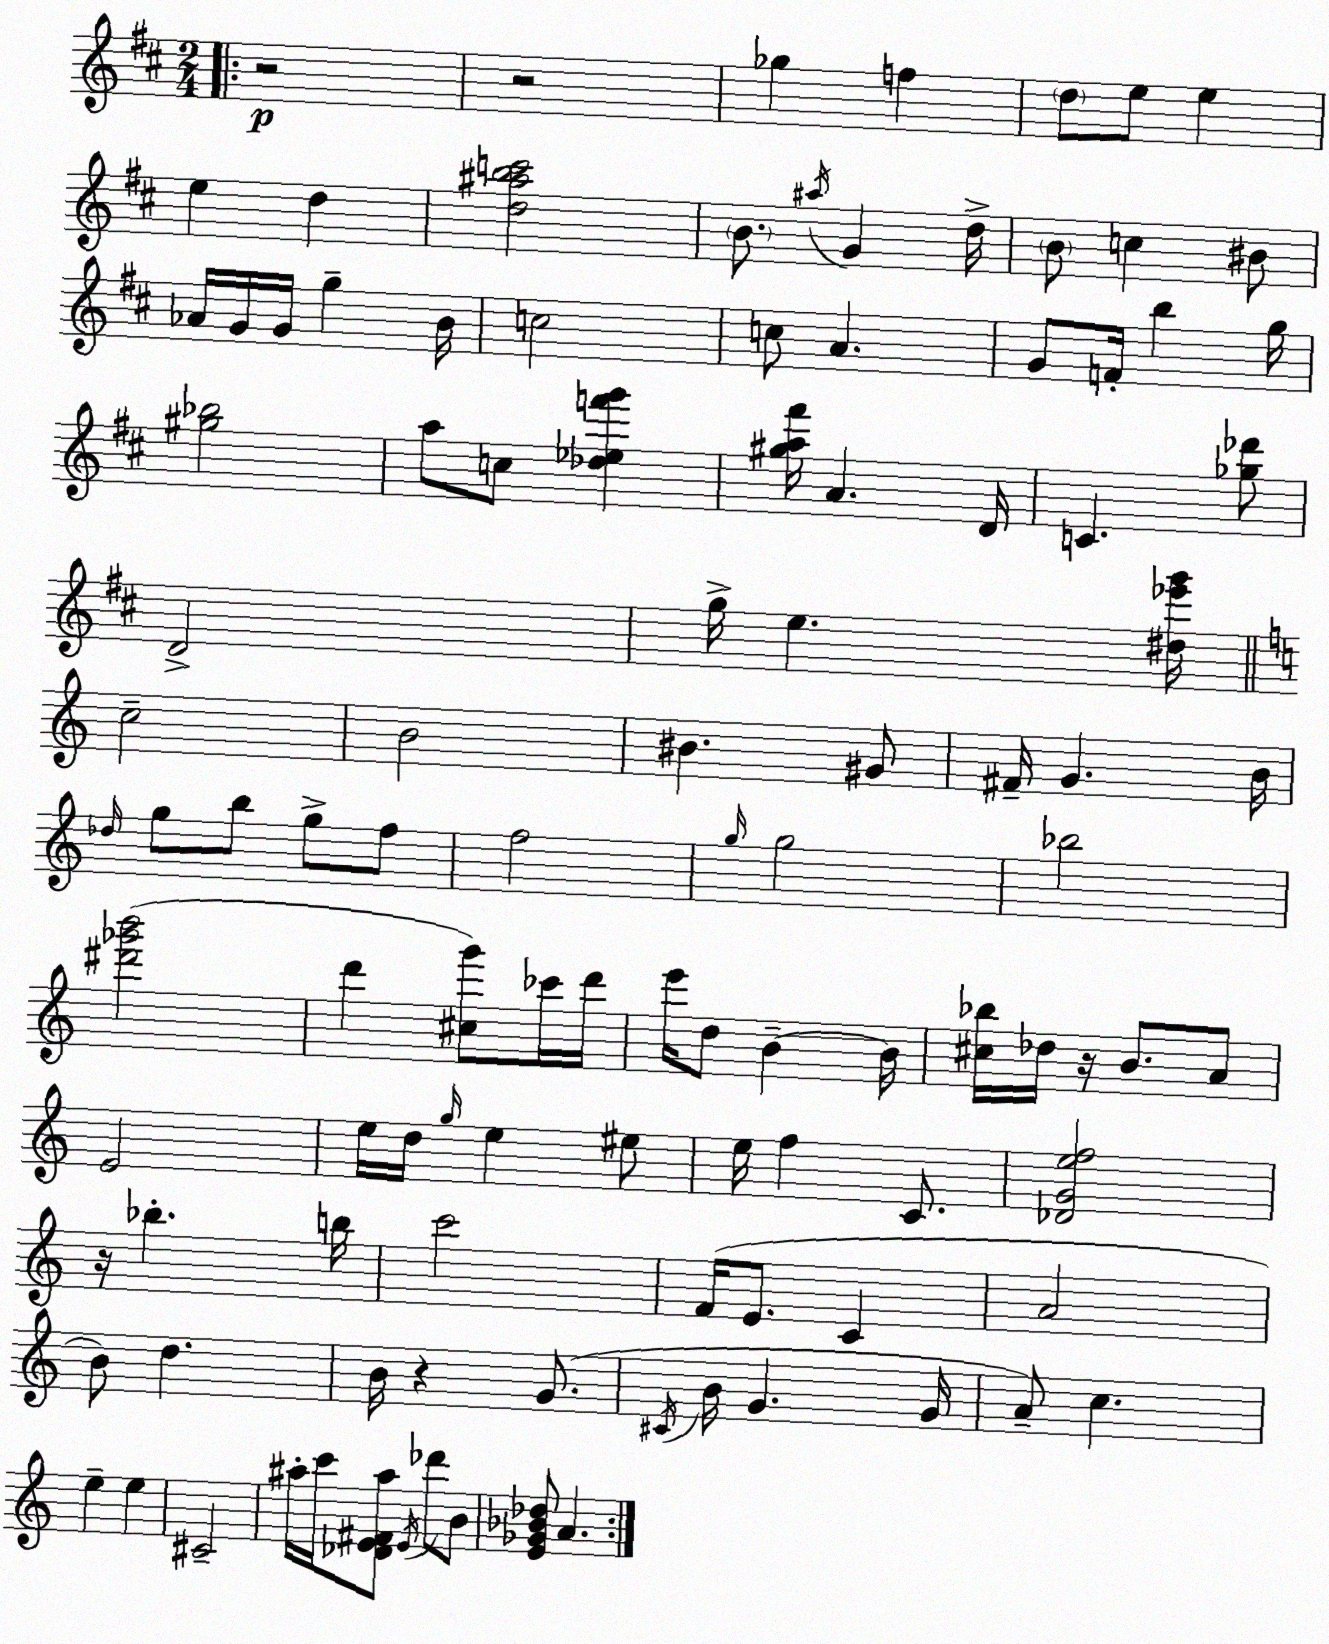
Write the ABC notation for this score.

X:1
T:
M:2/4
L:1/8
K:D
|: !p!z4 | z4 | _g2 =f2 | d e e2 |
e2 d2 | [d^ab=c']4 | B3/2 {/^a/2} G2 !accent!d/2 | B =c2 ^B |
_A/2 G/2 G/2 !tenuto!g2 B/2 | =c4 | =c A3 | G .=F/2 b2 g/2 |
[^g_b]4 | a =c [_d_e=f'g']2 | [^gaf']/2 A3 D/2 | =C3 [_g_d'] |
!accent!D4 | !accent!g/2 e3 [^d_e'g']/2 ||
K:C
!tenuto!c4 | B4 | ^B3 ^G | !tenuto!^F/2 G3 B/2 |
{_d/2} g b !accent!g f | f4 | {g/2} g4 | _b4 |
([^d'_g'b']4 | d'2 [^cg']) _c'/2 d'/2 | e'/2 d !tenuto!B2- B/2 | [^c_b]/2 _d/2 z/2 =B3/2 A |
E4 | e/2 d/2 {g/2} e2 ^e | e/2 f2 C3/2 | [_DGef]4 |
z/2 ._b3 =b/2 | c'4 | (F/2 E3/2 C2 | A4 |
B) d3 | B/2 z2 (G3/2 | {/^C/2} B/2 G3 G/2 | !tenuto!A) c3 |
!tenuto!e2 e2 | !tenuto!^C4 | .^a/2 c'/2 [_DE^F^a] {/E/2} _d' B | [E_G_B_d] A3 :|